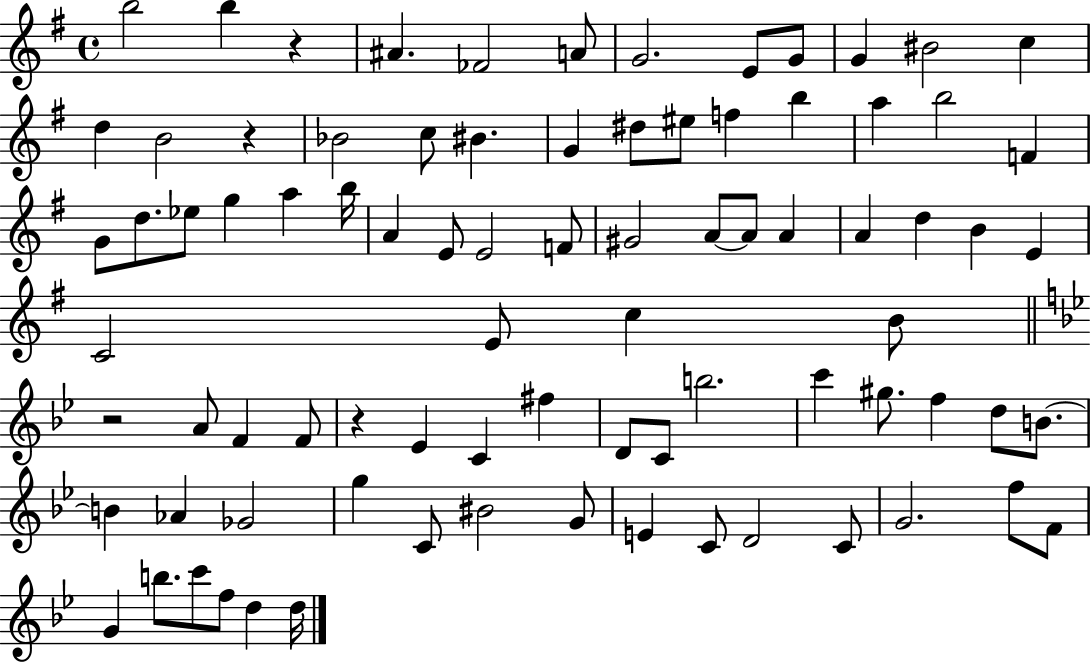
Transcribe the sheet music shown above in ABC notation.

X:1
T:
M:C
L:1/8
K:G
b4 b2 z2 | ^A3 _F4 =A | G6 E G | G2 ^B4 c2 |
d2 B4 z2 | _B4 c ^B3 | G2 ^d ^e =f2 b2 | a2 b4 =F2 |
G d3/2 _e g2 a2 b/2 | A2 E E4 =F | ^G4 A- A A2 | A2 d2 B2 E2 |
C4 E c2 B ||
K:Bb
z4 A F2 F | z2 E2 C2 ^f2 | D C =b6 | c'2 ^g3/2 f2 d =B3/2- |
=B2 _A2 _G4 | g2 C ^B4 G | =E2 C D4 C | G6 f F |
G2 =b3/2 c' f d2 d/2 |]